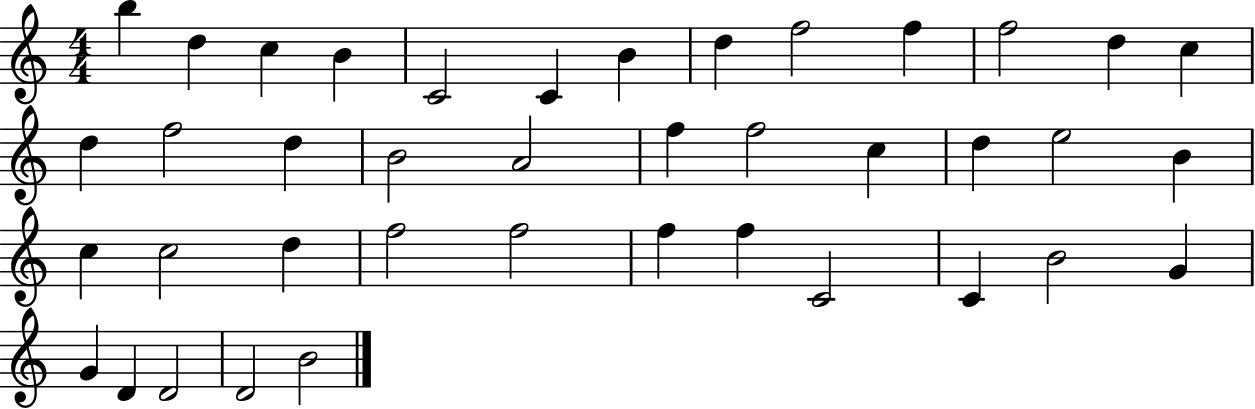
X:1
T:
M:4/4
L:1/8
K:C
b2 d2 c2 B2 | C4 C2 B2 | d2 f4 f2 | f4 d2 c2 |
d2 f4 d2 | B4 A4 | f2 f4 c2 | d2 e4 B2 |
c2 c4 d2 | f4 f4 | f2 f2 C4 | C2 B4 G2 |
G2 D2 D4 | D4 B4 |]